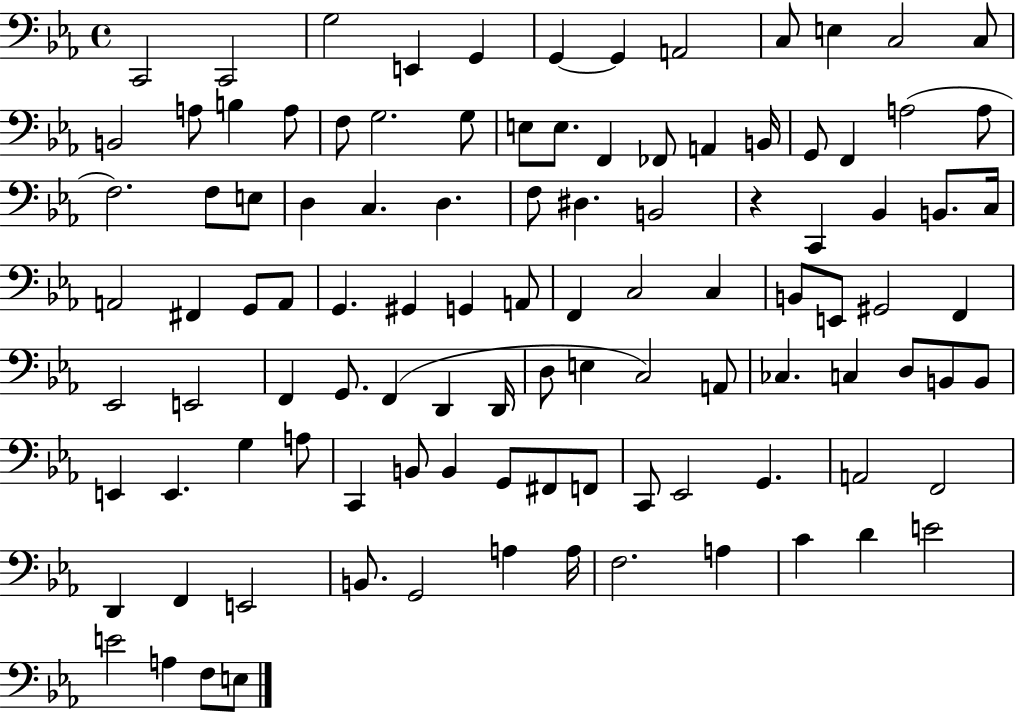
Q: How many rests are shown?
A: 1